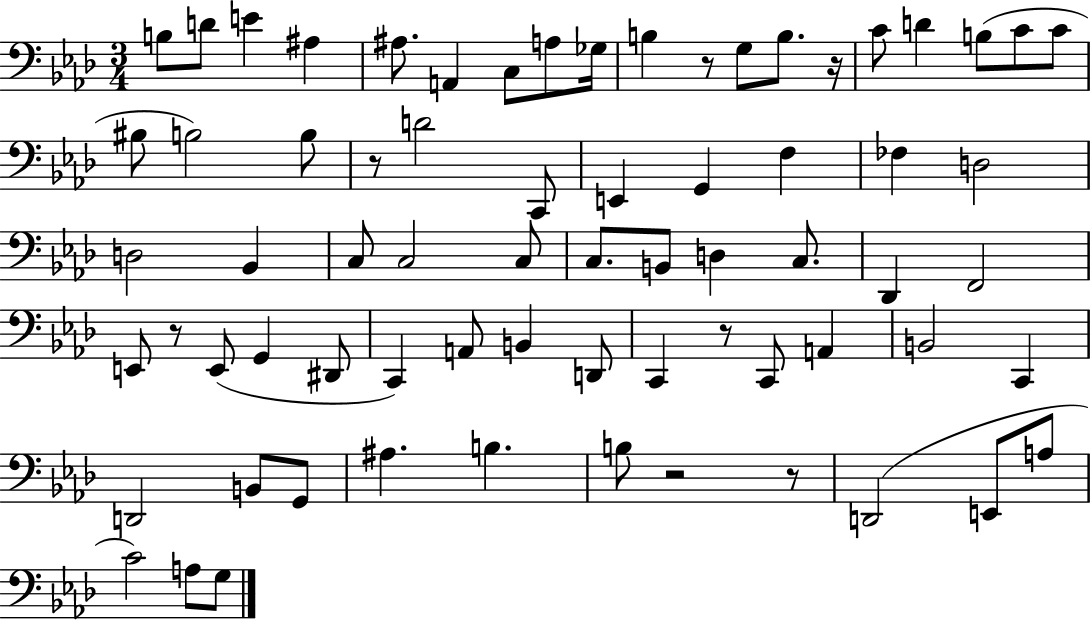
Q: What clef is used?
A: bass